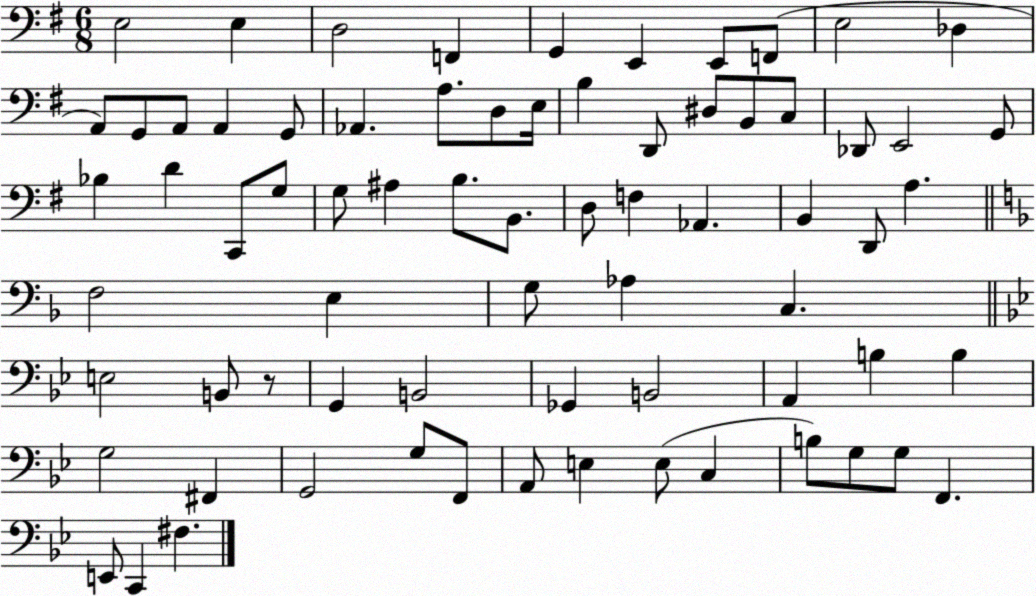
X:1
T:
M:6/8
L:1/8
K:G clef=bass
E,4 E,2 | D,4 =F,,2 | G,,2 E,,2 E,, (=F,, | E,4 _D,2 |
A,,) G,, A,, A,,2 G,, | _A,,3 =A,3/2 D, E,/2 | B,2 D,, ^D, B,, C, | _D,, E,,4 G,, |
_B,2 D2 C,, G, | G, ^A,2 B,3/2 B,,3/2 | D, =F,2 _A,,3 | B,,2 D,, A,3 ||
K:F clef=bass
F,4 E,2 | G, _A,2 C,3 ||
K:Gm clef=bass
=E,4 =B,, z | G,,2 =B,,4 | _G,,2 =B,,4 | A,,2 =B,2 =B,2 |
G,4 ^F,,2 | G,,4 G, F,, | A,, =E,2 (=E, C,2 | =B,) G, G, F,,3 |
=E,, C,,2 ^F,3 |]